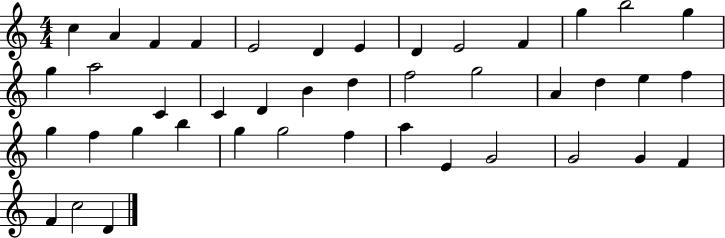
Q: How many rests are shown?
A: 0